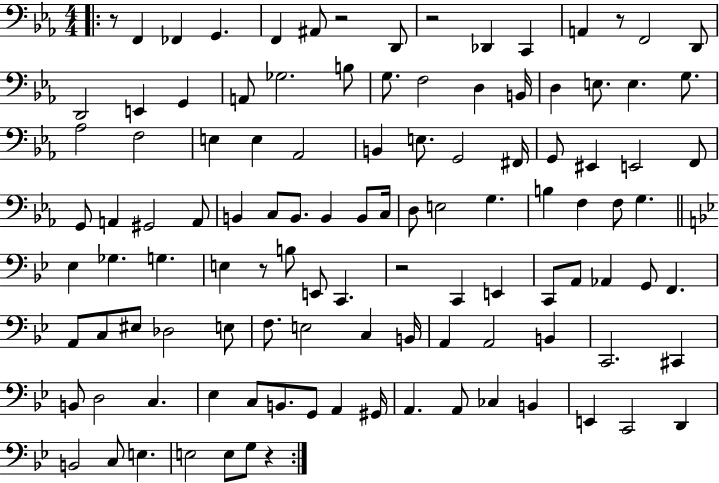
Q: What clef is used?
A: bass